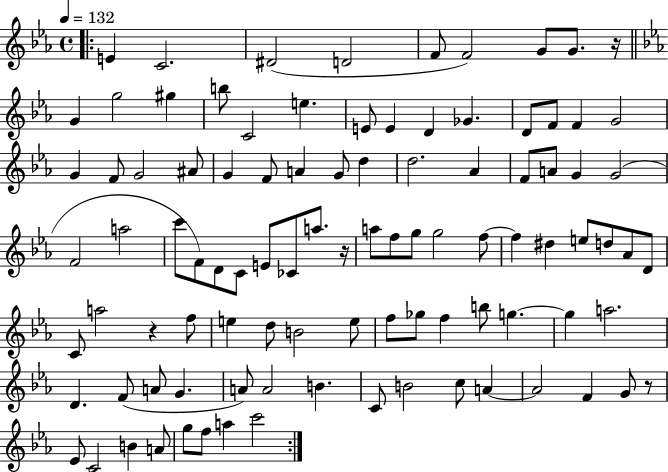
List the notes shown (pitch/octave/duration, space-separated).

E4/q C4/h. D#4/h D4/h F4/e F4/h G4/e G4/e. R/s G4/q G5/h G#5/q B5/e C4/h E5/q. E4/e E4/q D4/q Gb4/q. D4/e F4/e F4/q G4/h G4/q F4/e G4/h A#4/e G4/q F4/e A4/q G4/e D5/q D5/h. Ab4/q F4/e A4/e G4/q G4/h F4/h A5/h C6/e F4/e D4/e C4/e E4/e Cb4/e A5/e. R/s A5/e F5/e G5/e G5/h F5/e F5/q D#5/q E5/e D5/e Ab4/e D4/e C4/e A5/h R/q F5/e E5/q D5/e B4/h E5/e F5/e Gb5/e F5/q B5/e G5/q. G5/q A5/h. D4/q. F4/e A4/e G4/q. A4/e A4/h B4/q. C4/e B4/h C5/e A4/q A4/h F4/q G4/e R/e Eb4/e C4/h B4/q A4/e G5/e F5/e A5/q C6/h